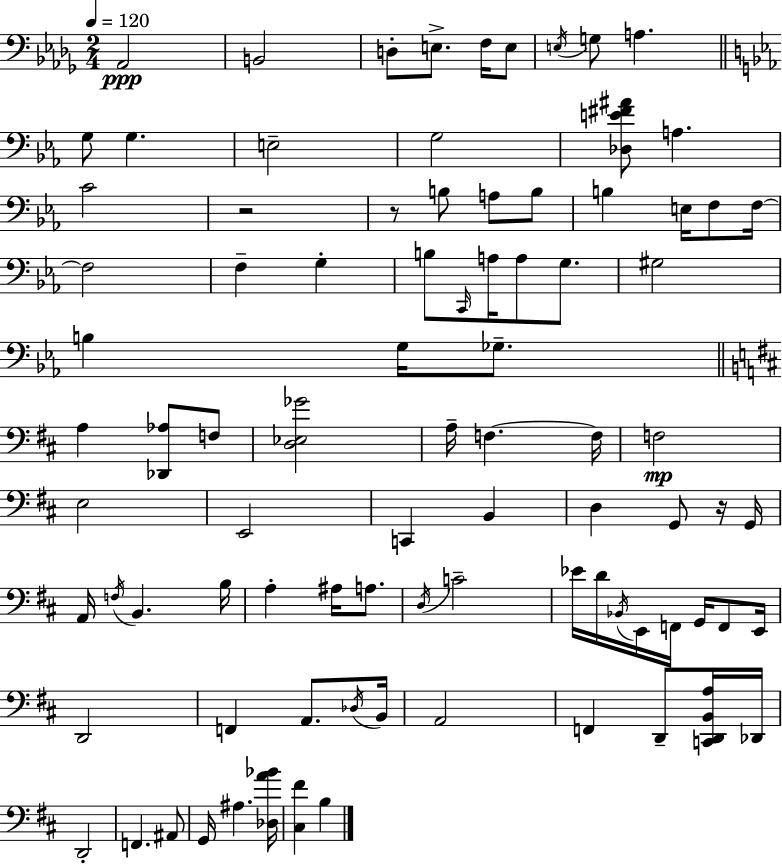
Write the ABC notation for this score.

X:1
T:
M:2/4
L:1/8
Q:1/4=120
K:Bbm clef=bass
!ppp!A,,4 | =B,,4 | .=D, !accent!=E,3/2 F,/2 =E, | {/=E,/2} =G, =A,3 ||
K:Cm clef=bass
G, G,3 | !tenuto!=E,4 | G,4 | [_D,=E^F^A] =A,3 |
C4 | z4 | z =B, =A, =B, | =B,2 =E,/2 F, F,/2- |
F,4 | !tenuto!F,2 .G,2 | =B, {C,,/2} =A,/2 =A, G,3/2 | ^G,4 |
=B,2 G,/2 !tenuto!_G,3/2 ||
K:D clef=bass
A,2 [_D,,_A,] =F, | [D,_E,_G]4 | !tenuto!A,/2 =F,3- =F,/2 | !mp!=F,4 |
E,4 | E,,4 | =C,,2 B,,2 | D,2 G,, z/2 G,,/2 |
A,,/2 {/=F,/2} B,,3 B,/2 | .A,2 ^A,/2 =A,3/2 | {/D,/2} !tenuto!=C4 | _E/2 D/2 {/_B,,/2} =E,,/2 =F,,/2 G,,/2 =F,, =E,,/2 |
D,,4 | =F,,2 A,,3/2 {/_D,/2} B,,/2 | A,,4 | =F,,2 !tenuto!D,, [=C,,D,,B,,A,]/2 _D,,/2 |
.D,,4 | =F,,3 ^A,, | G,,/2 ^A,3 [_D,=A_B]/2 | [C,F]2 B,2 |]